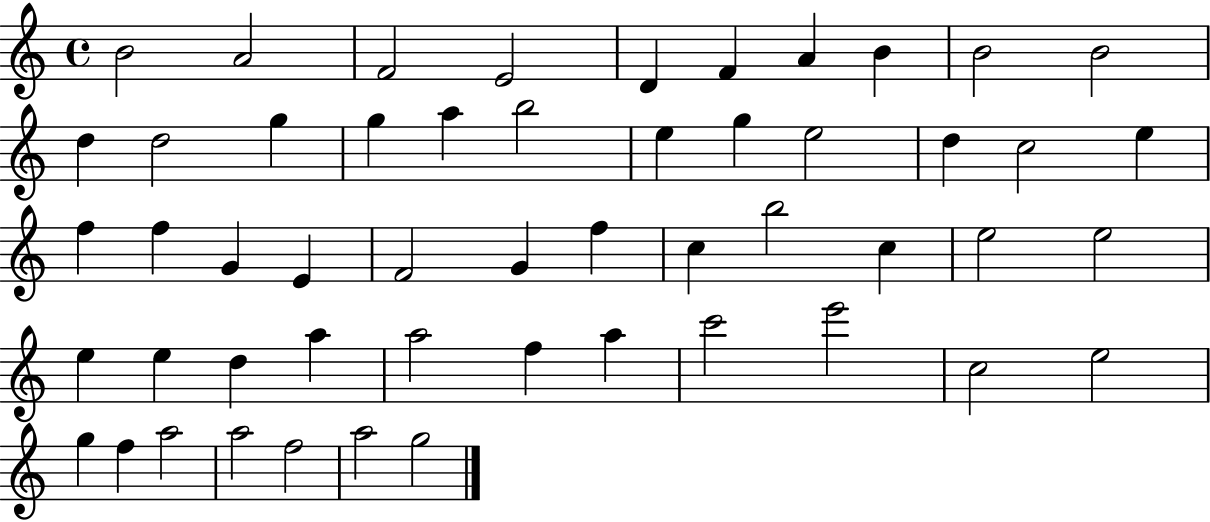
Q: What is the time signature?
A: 4/4